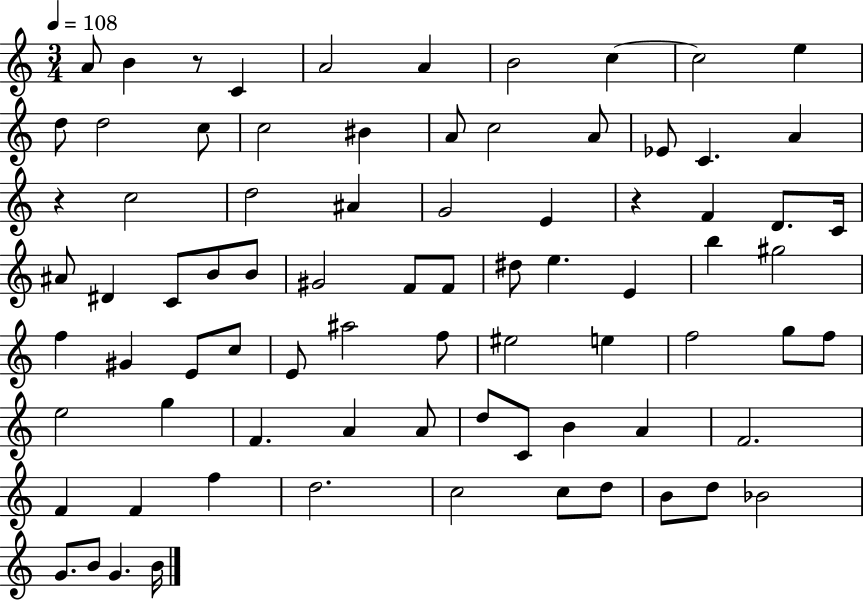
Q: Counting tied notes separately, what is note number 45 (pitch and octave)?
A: C5